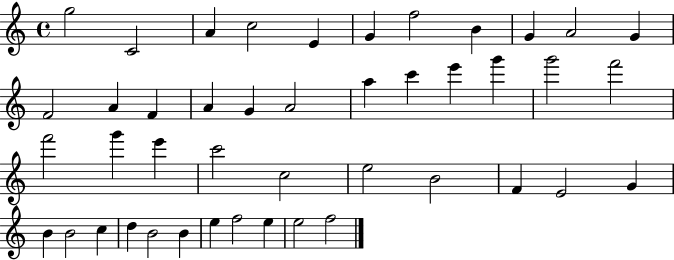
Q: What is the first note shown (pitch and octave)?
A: G5